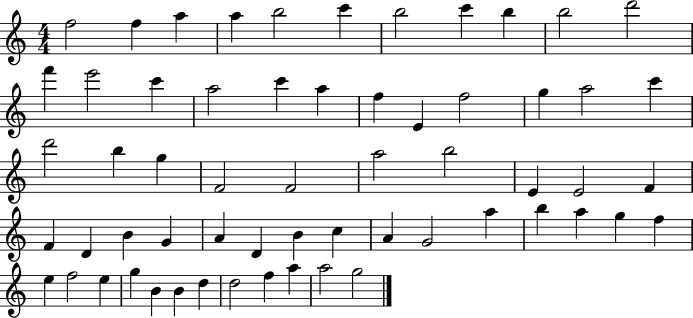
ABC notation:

X:1
T:
M:4/4
L:1/8
K:C
f4 f2 a2 | a2 b4 c'2 | b4 c'2 b2 | b4 d'4 |
f'2 e'4 c'2 | a4 c'2 a2 | f2 E2 f4 | g2 a4 c'2 |
d'4 b2 g2 | F4 F4 | a4 b4 | E2 E4 F2 |
F2 D2 B2 G2 | A2 D2 B2 c2 | A2 G4 a2 | b2 a2 g2 f2 |
e2 f4 e2 | g2 B2 B2 d2 | d4 f2 a2 | a4 g4 |]